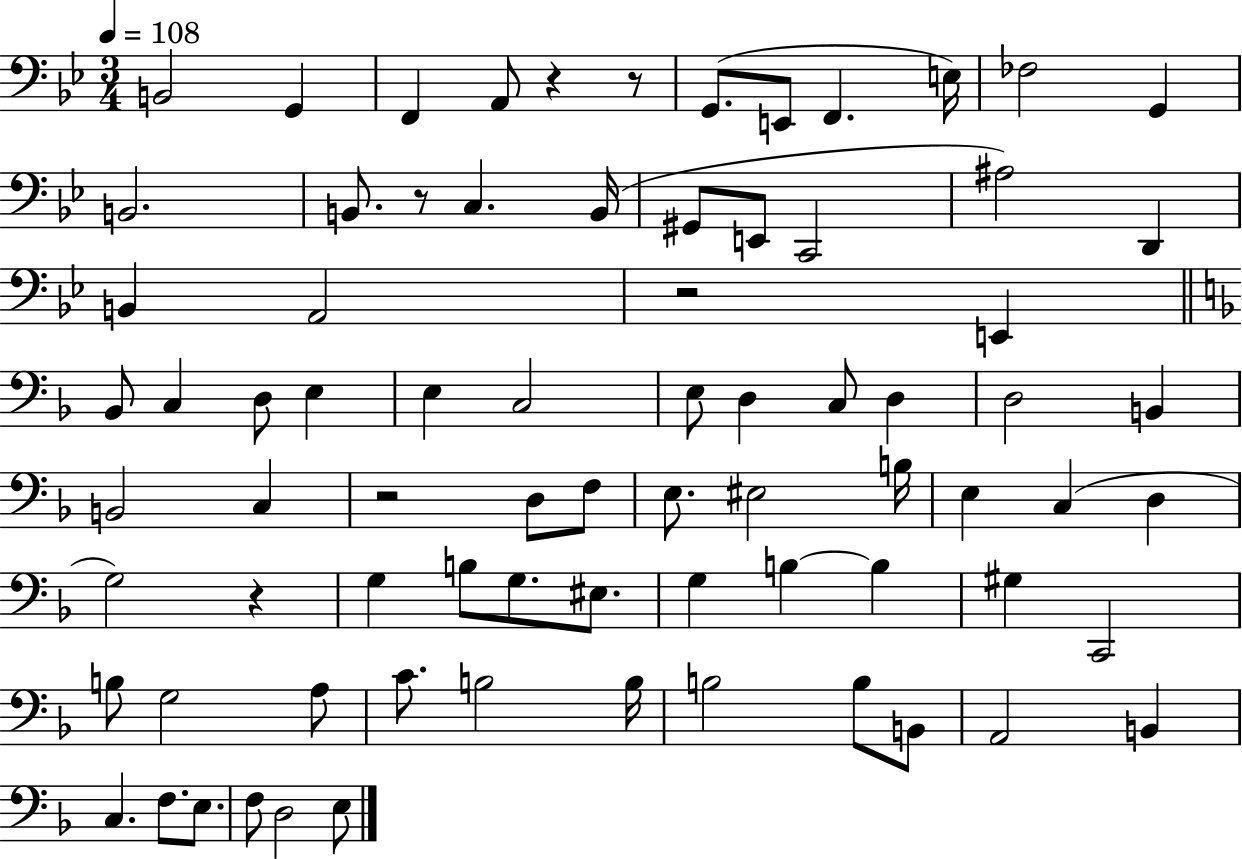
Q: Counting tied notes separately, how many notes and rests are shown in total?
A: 77